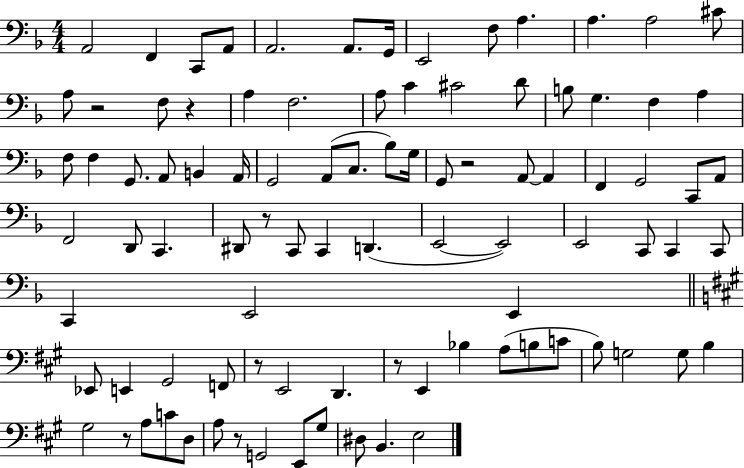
{
  \clef bass
  \numericTimeSignature
  \time 4/4
  \key f \major
  a,2 f,4 c,8 a,8 | a,2. a,8. g,16 | e,2 f8 a4. | a4. a2 cis'8 | \break a8 r2 f8 r4 | a4 f2. | a8 c'4 cis'2 d'8 | b8 g4. f4 a4 | \break f8 f4 g,8. a,8 b,4 a,16 | g,2 a,8( c8. bes8) g16 | g,8 r2 a,8~ a,4 | f,4 g,2 c,8 a,8 | \break f,2 d,8 c,4. | dis,8 r8 c,8 c,4 d,4.( | e,2~ e,2) | e,2 c,8 c,4 c,8 | \break c,4 e,2 e,4 | \bar "||" \break \key a \major ees,8 e,4 gis,2 f,8 | r8 e,2 d,4. | r8 e,4 bes4 a8( b8 c'8 | b8) g2 g8 b4 | \break gis2 r8 a8 c'8 d8 | a8 r8 g,2 e,8 gis8 | dis8 b,4. e2 | \bar "|."
}